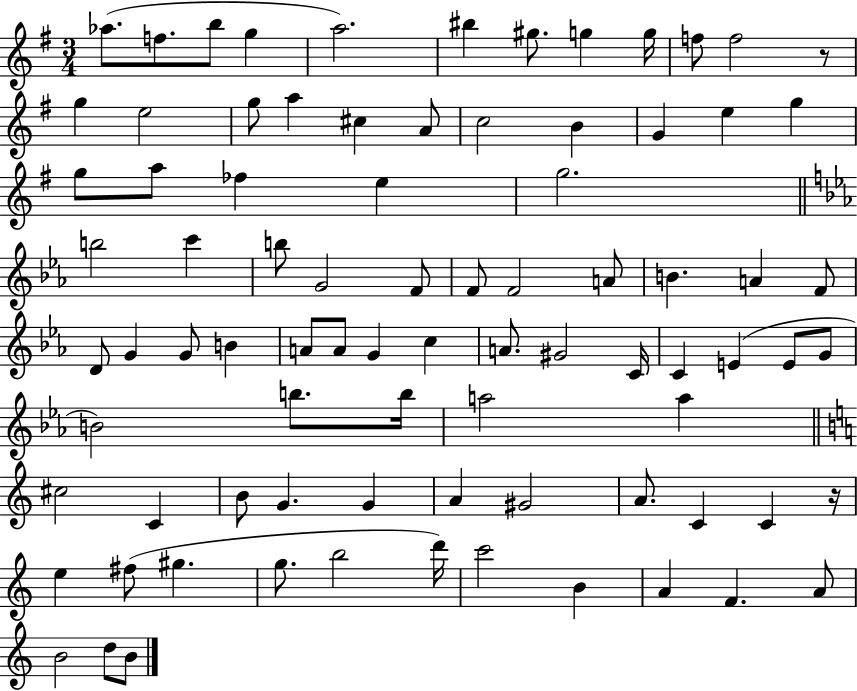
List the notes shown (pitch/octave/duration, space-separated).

Ab5/e. F5/e. B5/e G5/q A5/h. B#5/q G#5/e. G5/q G5/s F5/e F5/h R/e G5/q E5/h G5/e A5/q C#5/q A4/e C5/h B4/q G4/q E5/q G5/q G5/e A5/e Fb5/q E5/q G5/h. B5/h C6/q B5/e G4/h F4/e F4/e F4/h A4/e B4/q. A4/q F4/e D4/e G4/q G4/e B4/q A4/e A4/e G4/q C5/q A4/e. G#4/h C4/s C4/q E4/q E4/e G4/e B4/h B5/e. B5/s A5/h A5/q C#5/h C4/q B4/e G4/q. G4/q A4/q G#4/h A4/e. C4/q C4/q R/s E5/q F#5/e G#5/q. G5/e. B5/h D6/s C6/h B4/q A4/q F4/q. A4/e B4/h D5/e B4/e